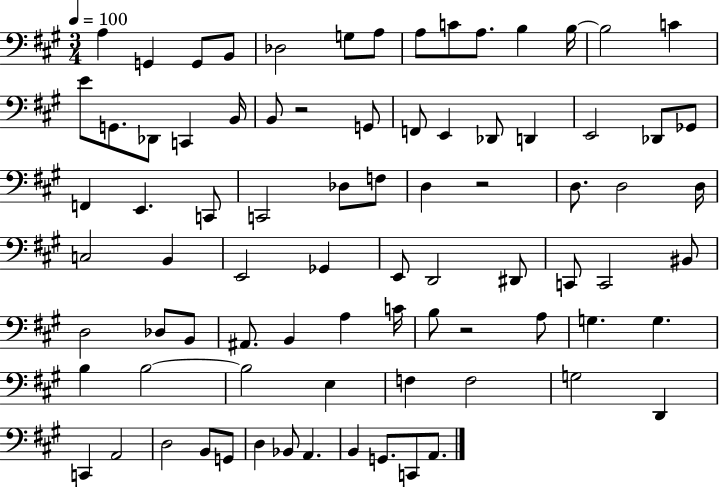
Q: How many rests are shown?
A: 3